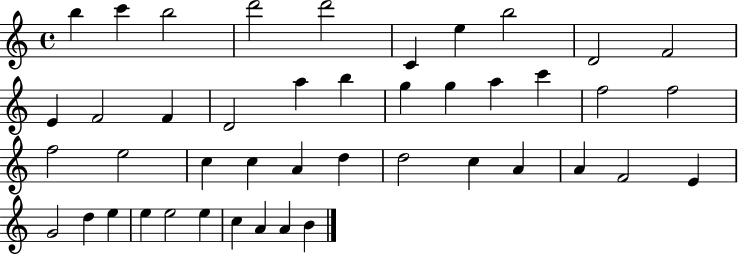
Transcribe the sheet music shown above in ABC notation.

X:1
T:
M:C
L:1/8
K:C
b2 c'2 b4 | d'4 d'4 | C2 e2 b4 | D4 F4 |
E2 F4 F2 | D4 a2 b2 | g2 g2 a2 c'2 | f4 f4 |
f4 e4 | c2 c2 A2 d2 | d4 c2 A2 | A2 F4 E2 |
G4 d2 e2 | e2 e4 e2 | c2 A2 A2 B2 |]